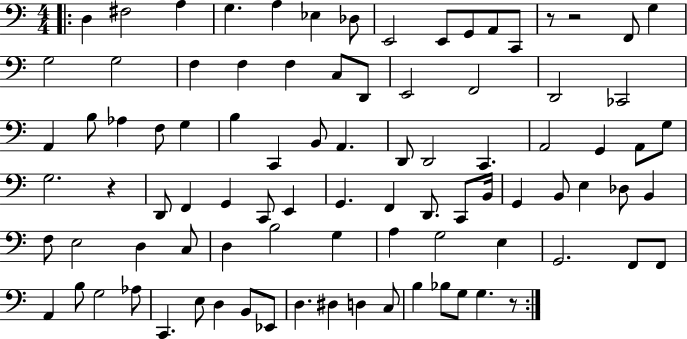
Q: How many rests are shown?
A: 4